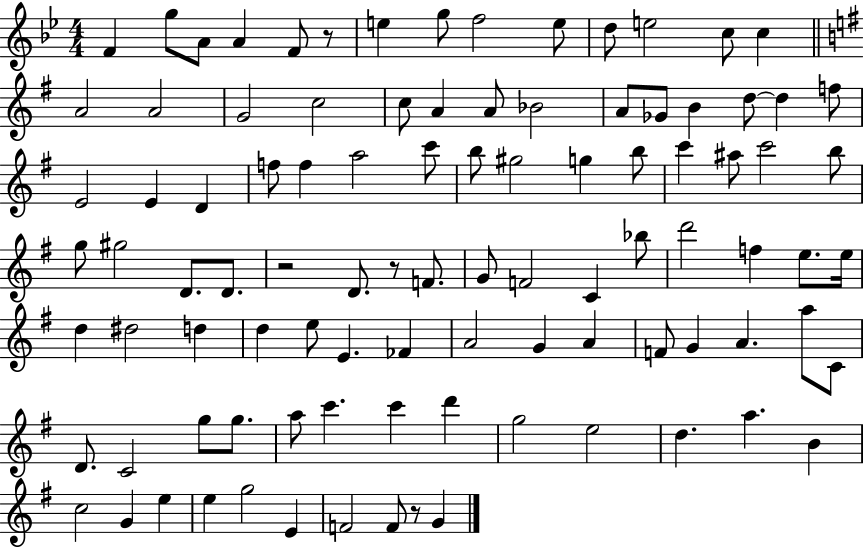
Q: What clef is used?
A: treble